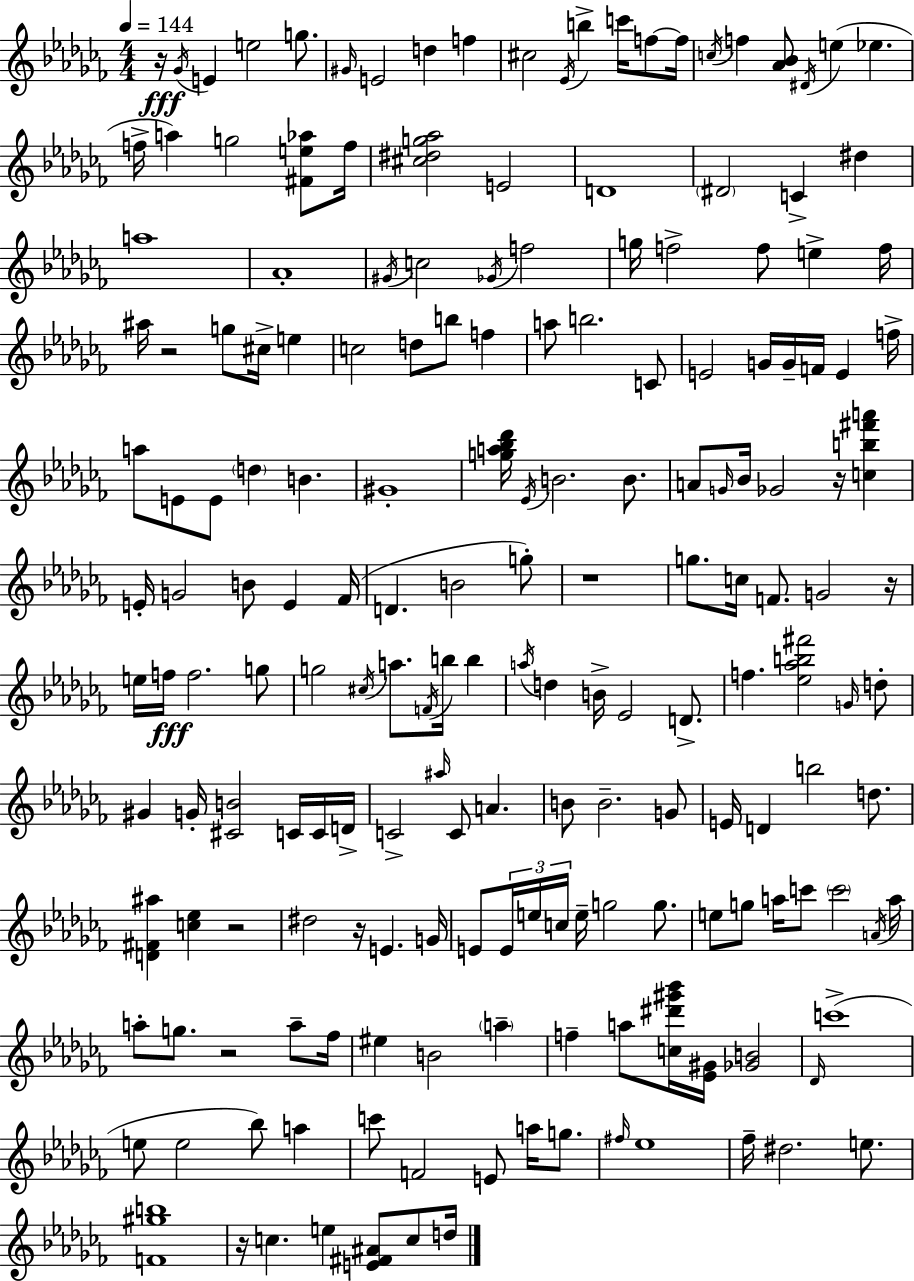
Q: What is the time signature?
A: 4/4